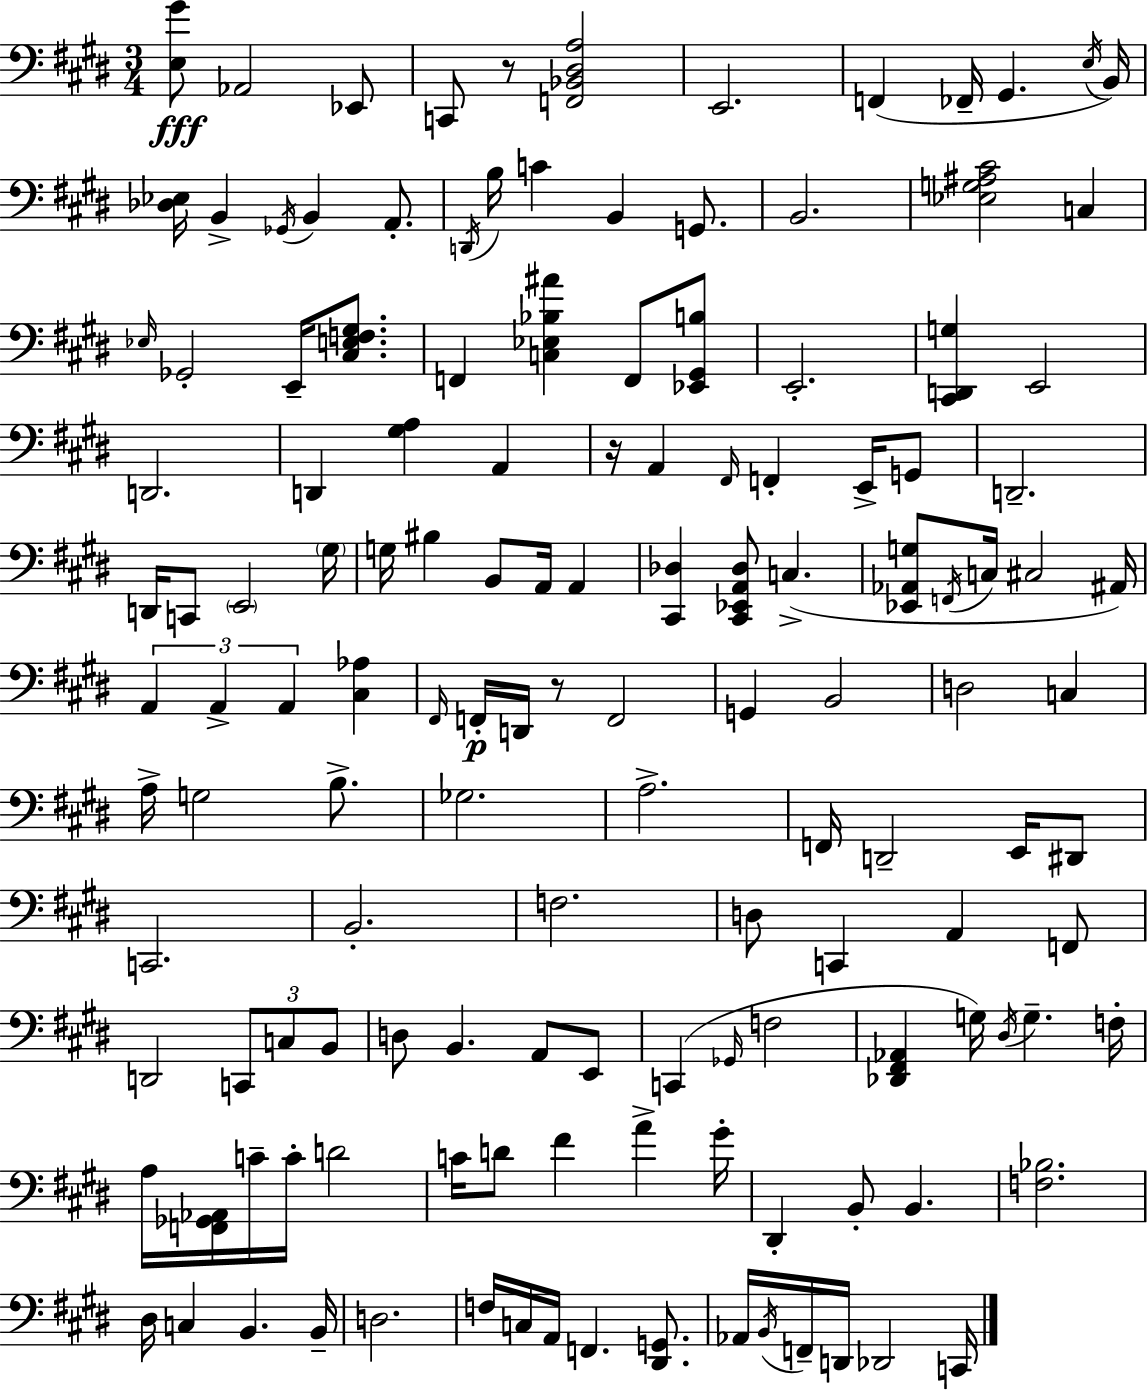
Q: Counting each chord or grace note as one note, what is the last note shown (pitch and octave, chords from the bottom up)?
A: C2